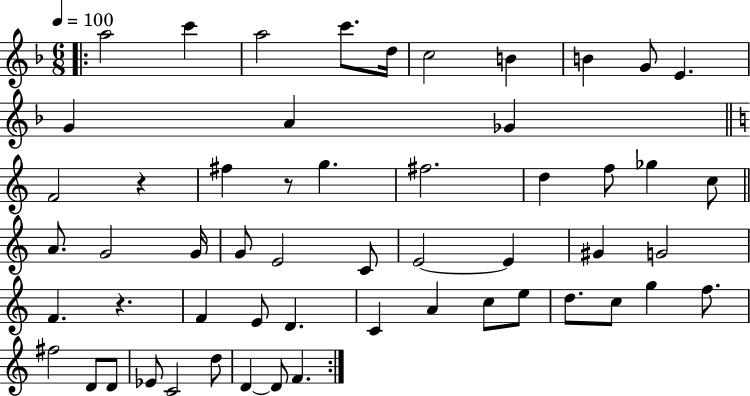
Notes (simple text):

A5/h C6/q A5/h C6/e. D5/s C5/h B4/q B4/q G4/e E4/q. G4/q A4/q Gb4/q F4/h R/q F#5/q R/e G5/q. F#5/h. D5/q F5/e Gb5/q C5/e A4/e. G4/h G4/s G4/e E4/h C4/e E4/h E4/q G#4/q G4/h F4/q. R/q. F4/q E4/e D4/q. C4/q A4/q C5/e E5/e D5/e. C5/e G5/q F5/e. F#5/h D4/e D4/e Eb4/e C4/h D5/e D4/q D4/e F4/q.